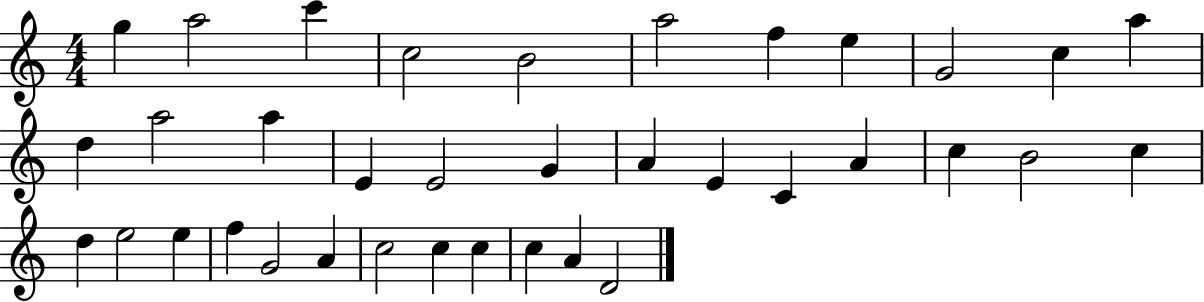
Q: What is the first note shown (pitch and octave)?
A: G5